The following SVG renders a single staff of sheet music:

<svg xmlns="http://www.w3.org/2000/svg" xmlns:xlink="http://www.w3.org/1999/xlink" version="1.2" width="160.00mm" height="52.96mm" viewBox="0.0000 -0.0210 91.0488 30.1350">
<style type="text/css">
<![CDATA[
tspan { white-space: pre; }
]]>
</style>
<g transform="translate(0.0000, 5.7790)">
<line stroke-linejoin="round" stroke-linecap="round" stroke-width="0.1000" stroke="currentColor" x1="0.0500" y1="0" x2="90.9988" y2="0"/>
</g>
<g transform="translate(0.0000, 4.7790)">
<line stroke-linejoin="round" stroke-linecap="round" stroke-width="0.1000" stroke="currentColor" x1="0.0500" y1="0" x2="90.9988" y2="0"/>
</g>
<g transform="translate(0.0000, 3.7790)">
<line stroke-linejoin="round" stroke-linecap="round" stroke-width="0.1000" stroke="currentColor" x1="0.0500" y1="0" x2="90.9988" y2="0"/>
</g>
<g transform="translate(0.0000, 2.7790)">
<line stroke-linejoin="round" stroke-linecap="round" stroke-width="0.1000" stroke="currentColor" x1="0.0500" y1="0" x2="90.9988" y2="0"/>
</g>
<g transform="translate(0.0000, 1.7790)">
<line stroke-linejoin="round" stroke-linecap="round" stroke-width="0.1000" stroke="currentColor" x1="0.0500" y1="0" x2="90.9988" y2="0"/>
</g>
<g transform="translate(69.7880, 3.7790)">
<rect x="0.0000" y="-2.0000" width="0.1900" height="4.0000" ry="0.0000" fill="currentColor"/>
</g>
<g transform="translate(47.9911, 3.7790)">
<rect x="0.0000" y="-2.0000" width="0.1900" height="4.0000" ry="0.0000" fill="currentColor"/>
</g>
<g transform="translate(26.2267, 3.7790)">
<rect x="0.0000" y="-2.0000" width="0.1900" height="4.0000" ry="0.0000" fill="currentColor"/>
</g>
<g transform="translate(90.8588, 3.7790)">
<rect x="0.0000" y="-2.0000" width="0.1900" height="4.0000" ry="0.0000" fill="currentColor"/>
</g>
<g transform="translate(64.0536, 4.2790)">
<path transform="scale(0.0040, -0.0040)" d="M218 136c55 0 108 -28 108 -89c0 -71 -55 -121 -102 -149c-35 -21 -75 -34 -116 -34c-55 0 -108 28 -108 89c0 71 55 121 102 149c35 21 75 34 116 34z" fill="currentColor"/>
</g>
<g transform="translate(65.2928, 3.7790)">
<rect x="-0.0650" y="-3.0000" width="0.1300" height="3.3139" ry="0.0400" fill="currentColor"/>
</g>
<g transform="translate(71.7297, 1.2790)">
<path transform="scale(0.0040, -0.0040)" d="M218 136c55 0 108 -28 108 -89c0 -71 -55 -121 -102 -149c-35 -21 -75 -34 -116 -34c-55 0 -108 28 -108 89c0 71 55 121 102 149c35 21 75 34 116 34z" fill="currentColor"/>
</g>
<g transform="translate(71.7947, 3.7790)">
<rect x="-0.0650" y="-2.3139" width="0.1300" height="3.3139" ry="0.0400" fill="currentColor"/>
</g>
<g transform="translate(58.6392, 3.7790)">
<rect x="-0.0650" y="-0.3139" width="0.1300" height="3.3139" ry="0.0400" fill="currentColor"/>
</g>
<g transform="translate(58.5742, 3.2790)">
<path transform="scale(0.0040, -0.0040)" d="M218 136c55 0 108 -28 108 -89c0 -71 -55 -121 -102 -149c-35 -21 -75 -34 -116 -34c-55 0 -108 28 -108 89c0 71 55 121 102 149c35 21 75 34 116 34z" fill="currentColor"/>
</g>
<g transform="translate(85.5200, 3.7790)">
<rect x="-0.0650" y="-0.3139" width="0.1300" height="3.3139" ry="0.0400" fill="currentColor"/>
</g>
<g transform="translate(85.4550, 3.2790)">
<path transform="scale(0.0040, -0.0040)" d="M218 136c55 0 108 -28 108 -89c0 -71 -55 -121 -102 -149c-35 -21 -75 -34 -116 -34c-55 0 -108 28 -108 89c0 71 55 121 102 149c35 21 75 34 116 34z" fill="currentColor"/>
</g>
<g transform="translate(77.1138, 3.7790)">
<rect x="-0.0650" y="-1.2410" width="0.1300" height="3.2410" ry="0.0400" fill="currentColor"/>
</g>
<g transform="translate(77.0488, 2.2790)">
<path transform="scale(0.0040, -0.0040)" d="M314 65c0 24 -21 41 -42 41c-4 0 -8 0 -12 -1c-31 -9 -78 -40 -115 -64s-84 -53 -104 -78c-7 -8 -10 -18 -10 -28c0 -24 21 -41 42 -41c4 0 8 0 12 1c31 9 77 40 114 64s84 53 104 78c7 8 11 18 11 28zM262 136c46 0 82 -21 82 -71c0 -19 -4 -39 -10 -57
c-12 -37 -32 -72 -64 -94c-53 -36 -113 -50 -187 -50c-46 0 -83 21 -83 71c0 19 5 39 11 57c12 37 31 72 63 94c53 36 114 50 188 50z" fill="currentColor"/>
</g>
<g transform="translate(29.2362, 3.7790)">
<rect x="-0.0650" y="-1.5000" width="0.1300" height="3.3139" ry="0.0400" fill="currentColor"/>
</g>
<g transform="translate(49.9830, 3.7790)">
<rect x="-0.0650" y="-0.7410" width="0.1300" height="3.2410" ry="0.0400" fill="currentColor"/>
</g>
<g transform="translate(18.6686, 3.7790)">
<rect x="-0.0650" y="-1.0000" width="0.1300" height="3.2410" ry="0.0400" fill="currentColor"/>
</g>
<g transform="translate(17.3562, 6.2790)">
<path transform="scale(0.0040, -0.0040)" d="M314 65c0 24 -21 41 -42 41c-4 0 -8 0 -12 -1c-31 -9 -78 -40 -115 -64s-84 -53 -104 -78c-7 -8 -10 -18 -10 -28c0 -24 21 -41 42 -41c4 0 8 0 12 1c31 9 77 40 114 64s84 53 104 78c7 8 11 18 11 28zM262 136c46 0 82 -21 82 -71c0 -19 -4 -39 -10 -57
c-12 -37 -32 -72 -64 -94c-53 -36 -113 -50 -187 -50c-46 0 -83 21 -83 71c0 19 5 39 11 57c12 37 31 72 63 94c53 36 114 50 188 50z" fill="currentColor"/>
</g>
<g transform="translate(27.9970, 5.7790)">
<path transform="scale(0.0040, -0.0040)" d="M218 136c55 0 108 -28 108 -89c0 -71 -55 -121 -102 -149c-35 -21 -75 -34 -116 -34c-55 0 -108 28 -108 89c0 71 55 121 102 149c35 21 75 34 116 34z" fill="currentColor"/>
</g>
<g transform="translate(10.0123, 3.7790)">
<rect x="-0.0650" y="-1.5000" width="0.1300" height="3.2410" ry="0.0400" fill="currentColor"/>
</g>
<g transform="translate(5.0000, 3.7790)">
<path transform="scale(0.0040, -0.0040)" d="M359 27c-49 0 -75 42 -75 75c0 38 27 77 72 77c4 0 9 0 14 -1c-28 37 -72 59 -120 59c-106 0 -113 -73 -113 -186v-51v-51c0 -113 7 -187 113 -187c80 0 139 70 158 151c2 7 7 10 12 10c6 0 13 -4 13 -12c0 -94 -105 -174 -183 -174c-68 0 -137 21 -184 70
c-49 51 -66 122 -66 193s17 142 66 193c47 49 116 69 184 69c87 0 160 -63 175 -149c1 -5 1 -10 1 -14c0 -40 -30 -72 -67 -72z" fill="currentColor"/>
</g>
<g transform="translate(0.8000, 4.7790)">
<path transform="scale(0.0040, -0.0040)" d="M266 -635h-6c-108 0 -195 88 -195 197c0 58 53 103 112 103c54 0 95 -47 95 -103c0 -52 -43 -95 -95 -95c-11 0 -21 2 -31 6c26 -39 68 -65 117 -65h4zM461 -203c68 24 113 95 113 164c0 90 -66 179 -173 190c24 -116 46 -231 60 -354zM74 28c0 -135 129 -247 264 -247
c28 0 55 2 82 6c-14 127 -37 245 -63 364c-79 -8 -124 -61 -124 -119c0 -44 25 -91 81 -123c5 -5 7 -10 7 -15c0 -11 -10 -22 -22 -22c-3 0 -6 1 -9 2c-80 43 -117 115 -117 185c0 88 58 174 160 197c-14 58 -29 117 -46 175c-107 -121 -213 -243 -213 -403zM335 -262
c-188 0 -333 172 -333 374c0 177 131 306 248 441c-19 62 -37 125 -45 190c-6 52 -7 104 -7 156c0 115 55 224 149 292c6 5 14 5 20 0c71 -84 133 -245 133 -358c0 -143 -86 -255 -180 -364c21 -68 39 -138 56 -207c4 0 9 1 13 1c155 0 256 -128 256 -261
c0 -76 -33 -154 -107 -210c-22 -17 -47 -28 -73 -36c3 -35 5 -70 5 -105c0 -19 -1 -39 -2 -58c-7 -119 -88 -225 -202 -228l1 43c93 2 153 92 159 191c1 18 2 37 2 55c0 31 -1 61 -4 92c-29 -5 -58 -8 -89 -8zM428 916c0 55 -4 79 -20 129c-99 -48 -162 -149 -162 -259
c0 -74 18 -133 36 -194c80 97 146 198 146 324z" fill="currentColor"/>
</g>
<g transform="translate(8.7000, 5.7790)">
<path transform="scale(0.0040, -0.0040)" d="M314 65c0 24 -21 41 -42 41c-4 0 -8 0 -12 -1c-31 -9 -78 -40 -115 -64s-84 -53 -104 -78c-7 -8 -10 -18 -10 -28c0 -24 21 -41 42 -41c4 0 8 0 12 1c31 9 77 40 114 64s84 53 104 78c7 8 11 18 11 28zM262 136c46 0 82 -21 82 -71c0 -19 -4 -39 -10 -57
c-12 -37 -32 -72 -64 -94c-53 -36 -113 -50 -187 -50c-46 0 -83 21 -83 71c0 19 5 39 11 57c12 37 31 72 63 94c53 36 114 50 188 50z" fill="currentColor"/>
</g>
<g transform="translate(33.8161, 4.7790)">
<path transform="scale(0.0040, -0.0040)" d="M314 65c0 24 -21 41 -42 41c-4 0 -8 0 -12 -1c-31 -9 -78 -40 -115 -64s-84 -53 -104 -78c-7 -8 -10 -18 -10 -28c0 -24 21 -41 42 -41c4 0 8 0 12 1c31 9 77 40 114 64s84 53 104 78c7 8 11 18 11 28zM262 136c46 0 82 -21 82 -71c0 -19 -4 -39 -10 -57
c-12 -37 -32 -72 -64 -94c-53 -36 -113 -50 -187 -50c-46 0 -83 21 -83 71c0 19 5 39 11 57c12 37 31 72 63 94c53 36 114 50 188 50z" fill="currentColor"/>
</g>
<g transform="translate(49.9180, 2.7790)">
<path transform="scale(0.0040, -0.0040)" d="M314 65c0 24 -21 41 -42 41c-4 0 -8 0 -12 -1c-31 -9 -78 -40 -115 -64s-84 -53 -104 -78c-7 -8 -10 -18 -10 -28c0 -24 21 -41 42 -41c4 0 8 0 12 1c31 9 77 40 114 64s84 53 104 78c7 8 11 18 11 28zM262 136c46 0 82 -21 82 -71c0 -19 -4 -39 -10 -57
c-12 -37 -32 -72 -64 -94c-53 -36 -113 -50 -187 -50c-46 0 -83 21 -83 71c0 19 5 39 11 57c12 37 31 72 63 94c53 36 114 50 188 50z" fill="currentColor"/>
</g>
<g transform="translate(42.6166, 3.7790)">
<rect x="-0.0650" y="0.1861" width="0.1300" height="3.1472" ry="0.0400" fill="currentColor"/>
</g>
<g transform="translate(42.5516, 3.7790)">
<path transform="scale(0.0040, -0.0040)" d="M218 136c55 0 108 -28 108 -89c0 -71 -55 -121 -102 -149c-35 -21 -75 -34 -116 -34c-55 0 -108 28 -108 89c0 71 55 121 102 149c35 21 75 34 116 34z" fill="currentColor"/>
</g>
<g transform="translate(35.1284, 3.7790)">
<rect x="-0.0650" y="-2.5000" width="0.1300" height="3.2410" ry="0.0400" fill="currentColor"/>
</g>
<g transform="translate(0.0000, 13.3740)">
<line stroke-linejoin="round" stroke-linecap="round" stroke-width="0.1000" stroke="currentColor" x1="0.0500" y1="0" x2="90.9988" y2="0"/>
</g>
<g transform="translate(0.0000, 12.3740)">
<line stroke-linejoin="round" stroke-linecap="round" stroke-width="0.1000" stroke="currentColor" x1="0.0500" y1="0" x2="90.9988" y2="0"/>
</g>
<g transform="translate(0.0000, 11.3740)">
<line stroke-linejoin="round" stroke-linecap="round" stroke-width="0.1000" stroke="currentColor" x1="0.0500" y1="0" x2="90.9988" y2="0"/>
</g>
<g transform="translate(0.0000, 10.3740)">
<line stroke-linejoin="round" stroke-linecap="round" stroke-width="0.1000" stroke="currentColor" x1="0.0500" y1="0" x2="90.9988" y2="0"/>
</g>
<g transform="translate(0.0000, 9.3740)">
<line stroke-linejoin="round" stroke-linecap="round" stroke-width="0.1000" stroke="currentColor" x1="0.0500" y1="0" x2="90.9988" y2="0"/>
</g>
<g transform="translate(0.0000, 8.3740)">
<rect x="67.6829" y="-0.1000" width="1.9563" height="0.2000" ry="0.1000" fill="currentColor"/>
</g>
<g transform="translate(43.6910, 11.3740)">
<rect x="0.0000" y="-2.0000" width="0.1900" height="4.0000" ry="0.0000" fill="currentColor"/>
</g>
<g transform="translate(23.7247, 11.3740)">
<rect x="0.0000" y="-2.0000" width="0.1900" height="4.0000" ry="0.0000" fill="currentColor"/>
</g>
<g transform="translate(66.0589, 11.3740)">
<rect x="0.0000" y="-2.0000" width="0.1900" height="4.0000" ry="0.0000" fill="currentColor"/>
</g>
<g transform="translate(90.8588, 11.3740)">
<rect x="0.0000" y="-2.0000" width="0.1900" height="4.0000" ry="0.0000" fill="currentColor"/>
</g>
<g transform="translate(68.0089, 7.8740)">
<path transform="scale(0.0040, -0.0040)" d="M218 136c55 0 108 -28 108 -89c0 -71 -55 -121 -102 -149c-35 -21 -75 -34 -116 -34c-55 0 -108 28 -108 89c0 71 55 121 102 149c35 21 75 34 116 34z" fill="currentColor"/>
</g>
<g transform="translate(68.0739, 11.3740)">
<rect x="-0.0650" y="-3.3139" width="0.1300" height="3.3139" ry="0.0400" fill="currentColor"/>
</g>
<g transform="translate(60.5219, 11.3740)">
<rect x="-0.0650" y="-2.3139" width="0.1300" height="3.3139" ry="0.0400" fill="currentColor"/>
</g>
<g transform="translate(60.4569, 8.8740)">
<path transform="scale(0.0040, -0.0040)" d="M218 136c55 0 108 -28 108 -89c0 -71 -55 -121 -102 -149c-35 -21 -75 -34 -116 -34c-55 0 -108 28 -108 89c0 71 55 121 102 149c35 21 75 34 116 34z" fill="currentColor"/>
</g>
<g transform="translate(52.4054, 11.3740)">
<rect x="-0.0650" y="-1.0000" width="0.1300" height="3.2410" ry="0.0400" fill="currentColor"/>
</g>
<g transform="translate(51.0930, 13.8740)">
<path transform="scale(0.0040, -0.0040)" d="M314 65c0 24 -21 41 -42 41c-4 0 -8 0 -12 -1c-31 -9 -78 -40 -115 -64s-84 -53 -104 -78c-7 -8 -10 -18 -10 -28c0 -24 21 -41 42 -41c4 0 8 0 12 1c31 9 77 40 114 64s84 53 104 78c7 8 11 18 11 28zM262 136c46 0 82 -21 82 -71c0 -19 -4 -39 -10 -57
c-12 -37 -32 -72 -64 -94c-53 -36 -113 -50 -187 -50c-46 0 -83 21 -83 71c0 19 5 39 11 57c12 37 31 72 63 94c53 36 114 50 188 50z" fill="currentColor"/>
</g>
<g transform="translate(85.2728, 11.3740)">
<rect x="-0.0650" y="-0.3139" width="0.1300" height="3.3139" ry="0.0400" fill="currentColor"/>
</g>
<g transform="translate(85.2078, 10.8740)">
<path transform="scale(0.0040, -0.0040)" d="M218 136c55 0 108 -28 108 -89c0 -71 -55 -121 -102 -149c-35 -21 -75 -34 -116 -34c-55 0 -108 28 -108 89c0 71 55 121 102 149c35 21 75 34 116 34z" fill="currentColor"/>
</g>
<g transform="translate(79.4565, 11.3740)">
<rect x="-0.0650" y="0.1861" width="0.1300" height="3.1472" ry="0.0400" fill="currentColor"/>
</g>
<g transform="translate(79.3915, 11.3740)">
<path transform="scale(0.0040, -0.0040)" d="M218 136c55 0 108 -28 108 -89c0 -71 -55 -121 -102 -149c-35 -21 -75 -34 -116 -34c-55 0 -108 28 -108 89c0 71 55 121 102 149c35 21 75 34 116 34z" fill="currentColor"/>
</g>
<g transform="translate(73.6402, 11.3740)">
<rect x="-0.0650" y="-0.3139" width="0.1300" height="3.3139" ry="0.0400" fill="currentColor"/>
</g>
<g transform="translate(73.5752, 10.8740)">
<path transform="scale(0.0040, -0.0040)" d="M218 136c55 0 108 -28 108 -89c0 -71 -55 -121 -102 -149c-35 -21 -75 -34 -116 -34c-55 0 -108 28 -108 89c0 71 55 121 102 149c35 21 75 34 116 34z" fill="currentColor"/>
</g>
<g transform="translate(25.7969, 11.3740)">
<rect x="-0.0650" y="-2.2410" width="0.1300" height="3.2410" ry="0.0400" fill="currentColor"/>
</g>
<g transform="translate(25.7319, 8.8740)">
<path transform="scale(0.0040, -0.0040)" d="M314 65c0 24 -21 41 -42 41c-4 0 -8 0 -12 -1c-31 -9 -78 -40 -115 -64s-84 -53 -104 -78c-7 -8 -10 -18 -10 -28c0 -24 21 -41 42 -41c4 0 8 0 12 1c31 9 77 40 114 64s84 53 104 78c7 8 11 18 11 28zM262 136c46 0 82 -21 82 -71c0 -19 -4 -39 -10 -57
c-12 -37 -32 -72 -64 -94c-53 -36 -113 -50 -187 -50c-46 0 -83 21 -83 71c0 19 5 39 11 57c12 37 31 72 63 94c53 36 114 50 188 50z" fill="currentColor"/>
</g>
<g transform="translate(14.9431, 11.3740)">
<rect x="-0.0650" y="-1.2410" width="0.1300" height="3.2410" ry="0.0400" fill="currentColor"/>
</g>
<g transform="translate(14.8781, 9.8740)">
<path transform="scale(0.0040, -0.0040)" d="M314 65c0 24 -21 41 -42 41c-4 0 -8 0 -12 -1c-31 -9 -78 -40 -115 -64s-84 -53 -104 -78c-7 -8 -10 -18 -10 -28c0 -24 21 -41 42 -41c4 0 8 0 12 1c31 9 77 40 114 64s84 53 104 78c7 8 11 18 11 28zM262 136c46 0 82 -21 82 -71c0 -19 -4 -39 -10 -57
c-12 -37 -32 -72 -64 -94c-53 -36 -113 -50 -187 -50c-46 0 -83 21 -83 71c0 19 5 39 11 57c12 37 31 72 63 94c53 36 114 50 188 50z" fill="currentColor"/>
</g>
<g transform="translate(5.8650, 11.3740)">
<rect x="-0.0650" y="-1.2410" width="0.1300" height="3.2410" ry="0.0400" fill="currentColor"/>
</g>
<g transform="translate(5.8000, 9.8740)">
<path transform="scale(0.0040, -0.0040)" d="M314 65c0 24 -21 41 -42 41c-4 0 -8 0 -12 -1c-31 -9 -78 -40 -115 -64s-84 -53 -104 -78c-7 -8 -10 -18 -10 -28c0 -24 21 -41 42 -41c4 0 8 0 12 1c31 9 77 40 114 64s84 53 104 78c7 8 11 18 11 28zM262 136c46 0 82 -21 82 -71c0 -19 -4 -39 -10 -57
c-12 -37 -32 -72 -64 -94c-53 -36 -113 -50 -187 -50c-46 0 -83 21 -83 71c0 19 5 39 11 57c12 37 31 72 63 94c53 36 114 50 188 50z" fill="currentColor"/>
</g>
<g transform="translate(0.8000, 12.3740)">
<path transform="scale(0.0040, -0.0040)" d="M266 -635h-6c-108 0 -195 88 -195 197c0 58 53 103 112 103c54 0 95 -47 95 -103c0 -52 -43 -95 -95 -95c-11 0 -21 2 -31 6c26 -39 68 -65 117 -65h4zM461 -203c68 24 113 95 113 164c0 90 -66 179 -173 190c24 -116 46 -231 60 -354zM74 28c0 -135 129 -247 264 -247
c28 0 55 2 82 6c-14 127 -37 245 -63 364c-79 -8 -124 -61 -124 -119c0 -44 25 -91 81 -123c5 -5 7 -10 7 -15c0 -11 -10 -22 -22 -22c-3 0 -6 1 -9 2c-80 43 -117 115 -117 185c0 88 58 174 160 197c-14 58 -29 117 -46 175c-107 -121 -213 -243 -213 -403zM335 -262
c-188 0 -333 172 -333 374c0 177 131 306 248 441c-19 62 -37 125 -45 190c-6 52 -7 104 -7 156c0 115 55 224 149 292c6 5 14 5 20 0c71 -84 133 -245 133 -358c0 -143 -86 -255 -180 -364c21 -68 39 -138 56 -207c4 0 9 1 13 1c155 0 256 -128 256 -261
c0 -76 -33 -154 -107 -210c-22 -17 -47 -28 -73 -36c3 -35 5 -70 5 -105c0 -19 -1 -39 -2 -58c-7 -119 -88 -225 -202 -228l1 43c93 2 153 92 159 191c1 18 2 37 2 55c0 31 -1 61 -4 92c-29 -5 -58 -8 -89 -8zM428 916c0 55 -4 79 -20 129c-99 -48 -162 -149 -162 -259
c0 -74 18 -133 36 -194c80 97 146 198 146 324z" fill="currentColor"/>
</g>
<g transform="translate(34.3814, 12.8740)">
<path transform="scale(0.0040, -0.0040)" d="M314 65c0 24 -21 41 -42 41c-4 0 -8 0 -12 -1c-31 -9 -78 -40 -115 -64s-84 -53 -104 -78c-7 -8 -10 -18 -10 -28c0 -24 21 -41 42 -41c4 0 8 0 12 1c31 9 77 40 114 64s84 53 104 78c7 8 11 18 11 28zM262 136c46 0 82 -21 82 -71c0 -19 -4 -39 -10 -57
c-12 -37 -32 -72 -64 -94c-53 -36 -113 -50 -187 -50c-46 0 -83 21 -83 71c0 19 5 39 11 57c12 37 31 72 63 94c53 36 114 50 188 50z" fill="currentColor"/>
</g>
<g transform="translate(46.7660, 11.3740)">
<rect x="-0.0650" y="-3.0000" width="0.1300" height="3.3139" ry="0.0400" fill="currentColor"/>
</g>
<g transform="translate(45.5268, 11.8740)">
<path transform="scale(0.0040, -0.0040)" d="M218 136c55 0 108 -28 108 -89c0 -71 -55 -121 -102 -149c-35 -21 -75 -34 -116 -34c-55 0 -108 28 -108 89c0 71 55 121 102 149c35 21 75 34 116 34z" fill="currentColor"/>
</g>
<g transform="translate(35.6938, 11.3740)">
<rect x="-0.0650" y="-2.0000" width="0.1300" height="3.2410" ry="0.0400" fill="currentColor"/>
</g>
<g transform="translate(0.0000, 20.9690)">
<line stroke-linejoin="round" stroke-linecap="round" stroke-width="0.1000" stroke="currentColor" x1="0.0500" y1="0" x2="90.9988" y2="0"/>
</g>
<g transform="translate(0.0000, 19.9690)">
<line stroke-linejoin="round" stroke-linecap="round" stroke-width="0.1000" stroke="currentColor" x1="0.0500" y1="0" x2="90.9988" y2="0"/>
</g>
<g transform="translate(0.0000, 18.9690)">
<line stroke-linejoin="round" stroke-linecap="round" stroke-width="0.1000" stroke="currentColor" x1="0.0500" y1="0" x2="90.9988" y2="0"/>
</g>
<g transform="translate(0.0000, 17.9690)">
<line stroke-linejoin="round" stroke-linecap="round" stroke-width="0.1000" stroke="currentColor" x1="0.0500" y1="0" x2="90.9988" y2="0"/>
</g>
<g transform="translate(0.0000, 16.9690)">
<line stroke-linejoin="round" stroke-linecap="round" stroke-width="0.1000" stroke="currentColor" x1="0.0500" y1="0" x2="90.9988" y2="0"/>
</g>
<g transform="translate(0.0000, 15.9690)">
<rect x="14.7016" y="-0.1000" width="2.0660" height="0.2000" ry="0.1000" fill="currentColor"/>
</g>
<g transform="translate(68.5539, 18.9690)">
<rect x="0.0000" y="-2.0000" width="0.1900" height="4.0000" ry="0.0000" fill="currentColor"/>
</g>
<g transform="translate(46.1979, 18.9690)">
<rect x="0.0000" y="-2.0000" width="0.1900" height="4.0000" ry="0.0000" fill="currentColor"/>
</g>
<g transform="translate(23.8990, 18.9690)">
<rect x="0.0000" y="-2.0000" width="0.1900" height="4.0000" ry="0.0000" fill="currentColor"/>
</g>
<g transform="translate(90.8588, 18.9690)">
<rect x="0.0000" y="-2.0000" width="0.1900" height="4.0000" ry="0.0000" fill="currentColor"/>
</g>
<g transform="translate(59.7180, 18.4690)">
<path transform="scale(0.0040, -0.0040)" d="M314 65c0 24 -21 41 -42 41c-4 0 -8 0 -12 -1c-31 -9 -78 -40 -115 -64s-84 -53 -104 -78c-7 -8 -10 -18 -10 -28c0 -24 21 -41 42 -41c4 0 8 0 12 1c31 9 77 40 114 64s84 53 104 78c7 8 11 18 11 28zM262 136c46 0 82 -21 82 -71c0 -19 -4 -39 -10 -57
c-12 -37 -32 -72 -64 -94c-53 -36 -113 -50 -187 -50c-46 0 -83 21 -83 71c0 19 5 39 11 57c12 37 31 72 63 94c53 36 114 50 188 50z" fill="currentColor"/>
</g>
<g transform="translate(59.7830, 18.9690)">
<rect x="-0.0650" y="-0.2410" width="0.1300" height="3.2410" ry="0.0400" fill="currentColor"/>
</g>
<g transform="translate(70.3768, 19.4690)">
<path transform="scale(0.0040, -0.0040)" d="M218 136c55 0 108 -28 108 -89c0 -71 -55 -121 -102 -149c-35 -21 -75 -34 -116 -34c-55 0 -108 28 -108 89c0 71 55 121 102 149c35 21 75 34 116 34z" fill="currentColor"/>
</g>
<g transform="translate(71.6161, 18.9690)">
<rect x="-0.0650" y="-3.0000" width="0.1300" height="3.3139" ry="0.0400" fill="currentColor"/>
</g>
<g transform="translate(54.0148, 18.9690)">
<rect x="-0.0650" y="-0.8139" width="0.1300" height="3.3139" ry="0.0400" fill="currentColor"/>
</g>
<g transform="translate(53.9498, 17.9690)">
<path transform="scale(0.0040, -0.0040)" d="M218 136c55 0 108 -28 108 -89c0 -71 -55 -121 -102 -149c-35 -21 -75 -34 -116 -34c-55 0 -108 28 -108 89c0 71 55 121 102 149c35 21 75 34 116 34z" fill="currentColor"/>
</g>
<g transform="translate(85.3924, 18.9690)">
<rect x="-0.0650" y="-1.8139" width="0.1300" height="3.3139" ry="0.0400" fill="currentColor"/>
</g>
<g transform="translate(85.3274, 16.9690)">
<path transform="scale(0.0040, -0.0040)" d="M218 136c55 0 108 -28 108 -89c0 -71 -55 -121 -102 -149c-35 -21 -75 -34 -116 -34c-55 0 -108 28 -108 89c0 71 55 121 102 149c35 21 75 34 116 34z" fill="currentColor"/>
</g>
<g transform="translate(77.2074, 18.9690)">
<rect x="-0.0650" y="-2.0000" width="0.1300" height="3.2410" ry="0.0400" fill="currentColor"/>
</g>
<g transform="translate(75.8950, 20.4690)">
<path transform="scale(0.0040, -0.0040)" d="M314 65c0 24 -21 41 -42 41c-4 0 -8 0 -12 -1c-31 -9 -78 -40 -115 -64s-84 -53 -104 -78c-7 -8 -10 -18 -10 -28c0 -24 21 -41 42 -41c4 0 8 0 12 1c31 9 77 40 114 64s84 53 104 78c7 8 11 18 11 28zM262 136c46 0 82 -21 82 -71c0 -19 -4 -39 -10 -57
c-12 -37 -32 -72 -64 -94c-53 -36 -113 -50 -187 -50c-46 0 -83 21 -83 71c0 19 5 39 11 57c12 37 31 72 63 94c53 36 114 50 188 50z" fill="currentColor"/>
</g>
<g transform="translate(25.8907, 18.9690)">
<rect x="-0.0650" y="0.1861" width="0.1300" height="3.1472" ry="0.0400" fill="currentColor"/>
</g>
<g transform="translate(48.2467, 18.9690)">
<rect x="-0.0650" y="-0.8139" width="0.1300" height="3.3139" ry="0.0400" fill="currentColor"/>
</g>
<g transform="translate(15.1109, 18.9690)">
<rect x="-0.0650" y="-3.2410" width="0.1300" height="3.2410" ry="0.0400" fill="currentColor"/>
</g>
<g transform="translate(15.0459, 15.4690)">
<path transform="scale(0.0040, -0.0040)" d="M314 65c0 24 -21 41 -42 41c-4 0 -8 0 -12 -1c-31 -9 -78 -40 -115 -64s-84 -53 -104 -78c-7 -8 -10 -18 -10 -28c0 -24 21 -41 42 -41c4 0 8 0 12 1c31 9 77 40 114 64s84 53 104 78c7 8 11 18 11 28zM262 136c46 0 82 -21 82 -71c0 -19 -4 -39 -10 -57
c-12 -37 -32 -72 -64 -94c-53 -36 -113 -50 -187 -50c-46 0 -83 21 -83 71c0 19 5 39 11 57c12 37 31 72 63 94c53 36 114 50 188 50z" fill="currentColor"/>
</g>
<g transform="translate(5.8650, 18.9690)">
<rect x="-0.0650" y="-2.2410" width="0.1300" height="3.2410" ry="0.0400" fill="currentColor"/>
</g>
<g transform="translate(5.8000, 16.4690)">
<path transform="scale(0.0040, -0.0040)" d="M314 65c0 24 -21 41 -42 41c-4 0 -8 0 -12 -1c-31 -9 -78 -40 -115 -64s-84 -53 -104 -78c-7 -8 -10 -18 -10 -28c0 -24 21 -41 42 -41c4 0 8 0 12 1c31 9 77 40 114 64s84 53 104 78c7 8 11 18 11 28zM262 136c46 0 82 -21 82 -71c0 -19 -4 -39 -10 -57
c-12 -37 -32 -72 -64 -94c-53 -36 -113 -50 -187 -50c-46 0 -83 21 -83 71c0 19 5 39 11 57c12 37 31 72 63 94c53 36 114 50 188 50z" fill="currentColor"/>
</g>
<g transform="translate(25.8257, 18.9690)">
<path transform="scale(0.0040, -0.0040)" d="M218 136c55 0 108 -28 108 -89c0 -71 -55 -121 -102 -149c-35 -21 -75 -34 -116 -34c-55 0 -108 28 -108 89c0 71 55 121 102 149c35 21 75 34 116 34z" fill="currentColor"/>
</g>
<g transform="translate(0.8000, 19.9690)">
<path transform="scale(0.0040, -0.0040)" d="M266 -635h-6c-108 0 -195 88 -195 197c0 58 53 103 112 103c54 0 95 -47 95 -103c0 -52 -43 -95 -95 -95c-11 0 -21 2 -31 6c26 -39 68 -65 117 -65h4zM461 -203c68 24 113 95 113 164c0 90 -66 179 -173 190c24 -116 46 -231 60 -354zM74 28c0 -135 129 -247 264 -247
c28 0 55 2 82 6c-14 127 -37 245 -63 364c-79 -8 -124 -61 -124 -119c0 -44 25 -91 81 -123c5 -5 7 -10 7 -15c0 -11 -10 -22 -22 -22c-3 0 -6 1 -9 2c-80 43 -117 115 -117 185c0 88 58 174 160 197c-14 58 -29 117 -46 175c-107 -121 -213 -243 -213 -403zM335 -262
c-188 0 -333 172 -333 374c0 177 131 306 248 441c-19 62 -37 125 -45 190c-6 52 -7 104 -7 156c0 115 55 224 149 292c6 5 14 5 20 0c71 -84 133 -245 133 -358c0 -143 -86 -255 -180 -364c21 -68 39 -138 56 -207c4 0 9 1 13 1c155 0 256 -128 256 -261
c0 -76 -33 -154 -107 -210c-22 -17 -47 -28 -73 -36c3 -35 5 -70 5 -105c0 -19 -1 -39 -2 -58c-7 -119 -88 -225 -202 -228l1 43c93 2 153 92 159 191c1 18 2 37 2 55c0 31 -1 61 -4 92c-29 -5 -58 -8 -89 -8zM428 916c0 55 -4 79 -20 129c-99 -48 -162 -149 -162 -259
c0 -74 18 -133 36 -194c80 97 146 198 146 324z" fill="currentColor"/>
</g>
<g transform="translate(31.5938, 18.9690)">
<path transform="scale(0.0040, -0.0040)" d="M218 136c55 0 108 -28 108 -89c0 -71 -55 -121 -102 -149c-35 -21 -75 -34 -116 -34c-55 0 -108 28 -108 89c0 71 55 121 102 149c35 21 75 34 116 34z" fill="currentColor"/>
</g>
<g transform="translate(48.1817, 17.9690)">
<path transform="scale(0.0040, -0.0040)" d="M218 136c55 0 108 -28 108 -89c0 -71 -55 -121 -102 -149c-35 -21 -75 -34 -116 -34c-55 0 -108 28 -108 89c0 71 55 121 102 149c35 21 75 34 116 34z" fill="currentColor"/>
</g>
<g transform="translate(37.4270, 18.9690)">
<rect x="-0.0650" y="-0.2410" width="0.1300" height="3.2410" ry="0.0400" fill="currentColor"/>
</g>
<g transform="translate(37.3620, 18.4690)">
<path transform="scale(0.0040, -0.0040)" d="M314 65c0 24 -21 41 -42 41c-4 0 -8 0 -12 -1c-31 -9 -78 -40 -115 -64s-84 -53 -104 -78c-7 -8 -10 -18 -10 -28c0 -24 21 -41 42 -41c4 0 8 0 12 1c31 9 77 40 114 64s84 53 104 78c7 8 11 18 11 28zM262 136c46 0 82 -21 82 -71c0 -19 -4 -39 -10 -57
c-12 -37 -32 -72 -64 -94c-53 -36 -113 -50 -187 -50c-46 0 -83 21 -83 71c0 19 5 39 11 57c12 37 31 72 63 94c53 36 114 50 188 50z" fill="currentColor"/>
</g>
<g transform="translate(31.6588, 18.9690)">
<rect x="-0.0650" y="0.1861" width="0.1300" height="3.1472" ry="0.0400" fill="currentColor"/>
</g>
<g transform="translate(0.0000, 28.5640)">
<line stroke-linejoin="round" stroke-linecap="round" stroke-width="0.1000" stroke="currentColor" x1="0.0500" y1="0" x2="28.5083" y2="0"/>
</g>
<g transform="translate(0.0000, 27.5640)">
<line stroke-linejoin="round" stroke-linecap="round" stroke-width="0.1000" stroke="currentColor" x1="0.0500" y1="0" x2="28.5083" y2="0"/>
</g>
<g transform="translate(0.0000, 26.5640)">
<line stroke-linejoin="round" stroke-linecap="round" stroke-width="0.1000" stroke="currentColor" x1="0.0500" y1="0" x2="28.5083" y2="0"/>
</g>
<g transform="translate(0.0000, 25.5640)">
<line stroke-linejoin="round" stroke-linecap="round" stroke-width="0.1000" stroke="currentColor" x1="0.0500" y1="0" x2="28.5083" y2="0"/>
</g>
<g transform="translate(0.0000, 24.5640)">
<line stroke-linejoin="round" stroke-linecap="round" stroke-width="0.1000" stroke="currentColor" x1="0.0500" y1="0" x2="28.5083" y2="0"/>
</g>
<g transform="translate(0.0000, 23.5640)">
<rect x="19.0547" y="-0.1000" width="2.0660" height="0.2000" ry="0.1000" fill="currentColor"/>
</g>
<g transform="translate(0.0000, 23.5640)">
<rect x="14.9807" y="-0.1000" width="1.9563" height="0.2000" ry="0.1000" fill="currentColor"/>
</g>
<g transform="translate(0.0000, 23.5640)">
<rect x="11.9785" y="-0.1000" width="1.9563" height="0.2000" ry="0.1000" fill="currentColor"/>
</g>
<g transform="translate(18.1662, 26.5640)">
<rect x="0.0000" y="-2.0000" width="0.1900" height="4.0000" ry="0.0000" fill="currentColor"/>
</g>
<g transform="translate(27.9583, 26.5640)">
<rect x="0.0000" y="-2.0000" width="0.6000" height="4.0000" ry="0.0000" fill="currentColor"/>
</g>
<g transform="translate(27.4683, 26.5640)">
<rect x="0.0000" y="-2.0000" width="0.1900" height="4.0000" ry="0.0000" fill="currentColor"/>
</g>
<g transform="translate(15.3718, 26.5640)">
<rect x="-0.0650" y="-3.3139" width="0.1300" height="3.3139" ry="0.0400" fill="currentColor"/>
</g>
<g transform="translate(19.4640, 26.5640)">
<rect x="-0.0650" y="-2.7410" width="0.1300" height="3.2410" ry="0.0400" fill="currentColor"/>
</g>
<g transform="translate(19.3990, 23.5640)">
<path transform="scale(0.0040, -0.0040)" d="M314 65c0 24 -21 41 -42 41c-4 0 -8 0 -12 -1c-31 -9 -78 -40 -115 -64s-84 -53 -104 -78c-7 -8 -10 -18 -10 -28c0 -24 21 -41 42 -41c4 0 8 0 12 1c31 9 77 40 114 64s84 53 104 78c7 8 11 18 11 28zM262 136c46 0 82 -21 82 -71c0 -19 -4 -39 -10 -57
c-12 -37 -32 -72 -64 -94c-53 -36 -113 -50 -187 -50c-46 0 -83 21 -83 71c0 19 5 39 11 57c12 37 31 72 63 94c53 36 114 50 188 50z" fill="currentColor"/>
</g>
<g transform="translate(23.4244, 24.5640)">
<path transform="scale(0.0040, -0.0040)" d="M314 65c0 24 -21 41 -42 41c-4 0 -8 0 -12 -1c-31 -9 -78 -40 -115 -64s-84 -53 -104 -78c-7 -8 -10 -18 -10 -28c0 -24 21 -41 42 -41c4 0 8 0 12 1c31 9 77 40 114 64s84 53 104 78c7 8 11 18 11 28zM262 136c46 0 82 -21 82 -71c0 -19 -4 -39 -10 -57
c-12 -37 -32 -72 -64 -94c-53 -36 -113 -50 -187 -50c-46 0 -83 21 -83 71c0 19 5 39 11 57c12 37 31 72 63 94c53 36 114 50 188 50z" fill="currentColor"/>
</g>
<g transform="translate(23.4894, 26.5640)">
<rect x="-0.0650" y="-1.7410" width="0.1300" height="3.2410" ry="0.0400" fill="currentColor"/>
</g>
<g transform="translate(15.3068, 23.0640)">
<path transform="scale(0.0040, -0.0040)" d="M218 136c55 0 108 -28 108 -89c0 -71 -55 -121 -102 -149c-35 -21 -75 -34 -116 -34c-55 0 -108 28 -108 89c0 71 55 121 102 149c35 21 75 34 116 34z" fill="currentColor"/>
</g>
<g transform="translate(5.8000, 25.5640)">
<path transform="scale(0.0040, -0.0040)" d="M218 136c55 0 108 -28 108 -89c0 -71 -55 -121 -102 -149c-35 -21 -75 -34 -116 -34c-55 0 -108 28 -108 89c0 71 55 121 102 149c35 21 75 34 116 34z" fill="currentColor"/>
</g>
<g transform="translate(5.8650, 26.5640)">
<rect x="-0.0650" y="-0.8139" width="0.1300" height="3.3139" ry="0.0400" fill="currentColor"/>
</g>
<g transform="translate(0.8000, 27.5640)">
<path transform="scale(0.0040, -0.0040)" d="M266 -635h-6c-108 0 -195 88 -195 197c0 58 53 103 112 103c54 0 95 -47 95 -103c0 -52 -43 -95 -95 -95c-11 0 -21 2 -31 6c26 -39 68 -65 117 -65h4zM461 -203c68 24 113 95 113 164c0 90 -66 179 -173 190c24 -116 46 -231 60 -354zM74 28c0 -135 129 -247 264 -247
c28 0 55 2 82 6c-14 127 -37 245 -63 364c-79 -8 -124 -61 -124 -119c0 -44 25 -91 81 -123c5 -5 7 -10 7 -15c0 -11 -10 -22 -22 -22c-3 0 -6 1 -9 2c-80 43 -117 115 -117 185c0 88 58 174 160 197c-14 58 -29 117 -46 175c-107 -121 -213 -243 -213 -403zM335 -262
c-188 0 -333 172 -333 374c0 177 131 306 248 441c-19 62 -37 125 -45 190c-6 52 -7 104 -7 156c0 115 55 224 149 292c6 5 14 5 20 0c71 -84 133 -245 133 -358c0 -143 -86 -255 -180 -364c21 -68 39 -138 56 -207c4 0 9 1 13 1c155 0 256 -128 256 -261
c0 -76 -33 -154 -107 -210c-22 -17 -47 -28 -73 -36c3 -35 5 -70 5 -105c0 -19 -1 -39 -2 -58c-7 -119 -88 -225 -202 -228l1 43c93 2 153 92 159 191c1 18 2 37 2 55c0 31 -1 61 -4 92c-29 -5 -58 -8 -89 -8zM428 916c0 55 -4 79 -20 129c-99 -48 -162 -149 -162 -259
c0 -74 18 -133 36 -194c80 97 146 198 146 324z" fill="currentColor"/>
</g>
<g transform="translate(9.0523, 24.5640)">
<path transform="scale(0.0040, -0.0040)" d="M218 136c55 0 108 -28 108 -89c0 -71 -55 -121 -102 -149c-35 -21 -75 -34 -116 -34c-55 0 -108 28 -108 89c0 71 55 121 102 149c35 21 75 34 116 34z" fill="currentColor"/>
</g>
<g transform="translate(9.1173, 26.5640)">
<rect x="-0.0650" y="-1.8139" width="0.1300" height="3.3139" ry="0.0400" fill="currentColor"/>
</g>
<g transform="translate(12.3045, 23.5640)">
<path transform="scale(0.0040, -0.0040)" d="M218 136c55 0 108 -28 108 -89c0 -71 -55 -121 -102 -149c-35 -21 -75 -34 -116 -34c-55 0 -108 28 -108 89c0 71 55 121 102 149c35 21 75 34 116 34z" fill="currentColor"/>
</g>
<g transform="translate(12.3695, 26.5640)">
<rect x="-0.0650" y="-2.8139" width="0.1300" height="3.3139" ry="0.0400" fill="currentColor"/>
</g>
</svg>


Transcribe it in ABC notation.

X:1
T:
M:C
L:1/8
K:C
E4 D4 | E2 G4 B2 | d4 c2 A2 | g2 e4 c2 |
e4 e4 | g4 F4 | A2 D4 g2 | b2 c2 B2 c2 |
g4 b4 | B2 B2 c4 | d2 d2 c4 | A2 F4 f2 |
d2 f2 a2 b2 | a4 f4 |]